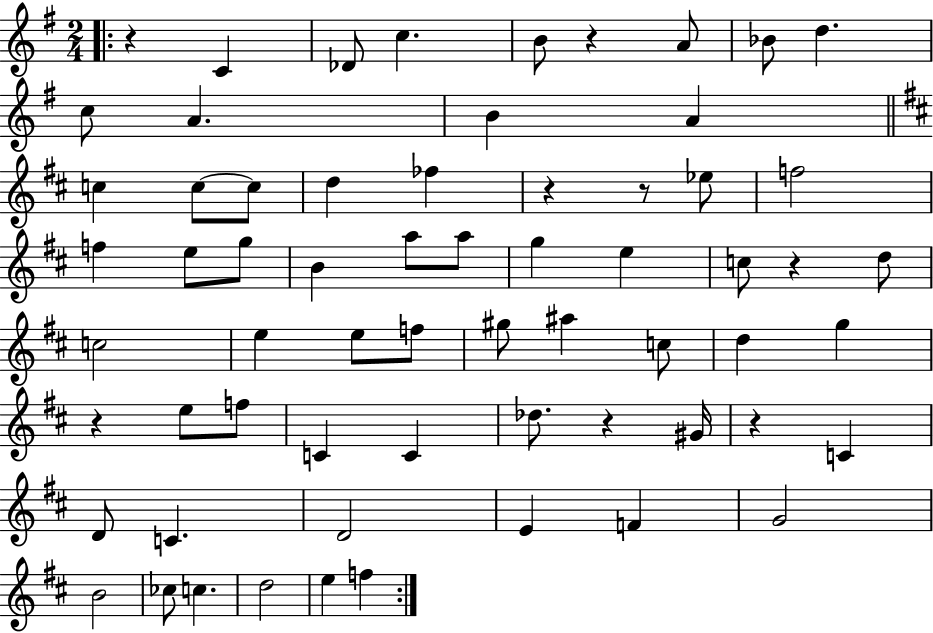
{
  \clef treble
  \numericTimeSignature
  \time 2/4
  \key g \major
  \repeat volta 2 { \bar ".|:" r4 c'4 | des'8 c''4. | b'8 r4 a'8 | bes'8 d''4. | \break c''8 a'4. | b'4 a'4 | \bar "||" \break \key b \minor c''4 c''8~ c''8 | d''4 fes''4 | r4 r8 ees''8 | f''2 | \break f''4 e''8 g''8 | b'4 a''8 a''8 | g''4 e''4 | c''8 r4 d''8 | \break c''2 | e''4 e''8 f''8 | gis''8 ais''4 c''8 | d''4 g''4 | \break r4 e''8 f''8 | c'4 c'4 | des''8. r4 gis'16 | r4 c'4 | \break d'8 c'4. | d'2 | e'4 f'4 | g'2 | \break b'2 | ces''8 c''4. | d''2 | e''4 f''4 | \break }
}